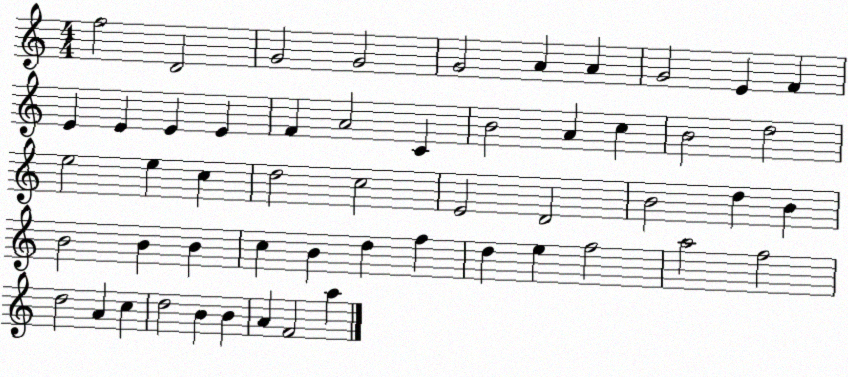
X:1
T:
M:4/4
L:1/8
K:C
f4 D4 | G4 G4 | G4 A2 A2 | G4 E2 F2 |
E2 E2 E2 E2 | F2 A4 C2 | B4 A2 c2 | B4 d4 |
e4 e2 c2 | d4 c4 | E4 D4 | B4 d2 B2 |
B4 B2 B2 | c2 B2 d2 f2 | d2 e2 f4 | a4 f4 |
d4 A2 c2 | d4 B2 B2 | A2 F4 a2 |]